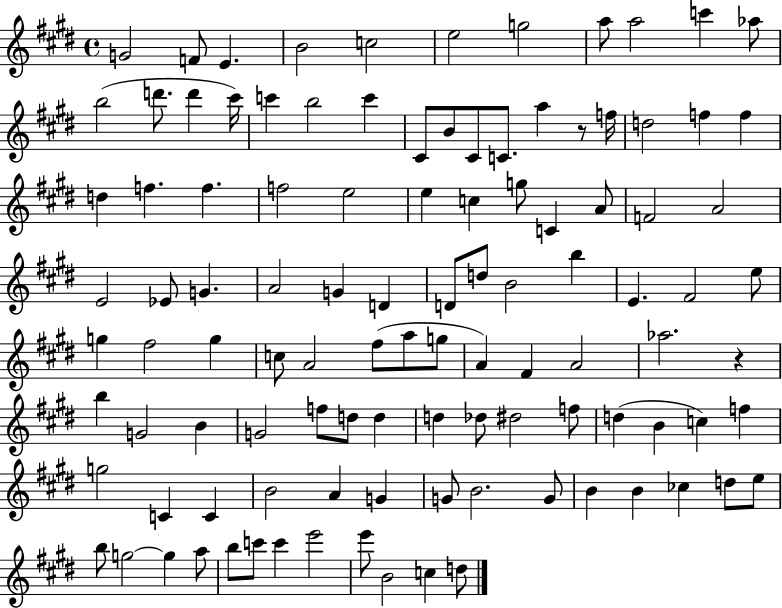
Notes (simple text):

G4/h F4/e E4/q. B4/h C5/h E5/h G5/h A5/e A5/h C6/q Ab5/e B5/h D6/e. D6/q C#6/s C6/q B5/h C6/q C#4/e B4/e C#4/e C4/e. A5/q R/e F5/s D5/h F5/q F5/q D5/q F5/q. F5/q. F5/h E5/h E5/q C5/q G5/e C4/q A4/e F4/h A4/h E4/h Eb4/e G4/q. A4/h G4/q D4/q D4/e D5/e B4/h B5/q E4/q. F#4/h E5/e G5/q F#5/h G5/q C5/e A4/h F#5/e A5/e G5/e A4/q F#4/q A4/h Ab5/h. R/q B5/q G4/h B4/q G4/h F5/e D5/e D5/q D5/q Db5/e D#5/h F5/e D5/q B4/q C5/q F5/q G5/h C4/q C4/q B4/h A4/q G4/q G4/e B4/h. G4/e B4/q B4/q Cb5/q D5/e E5/e B5/e G5/h G5/q A5/e B5/e C6/e C6/q E6/h E6/e B4/h C5/q D5/e